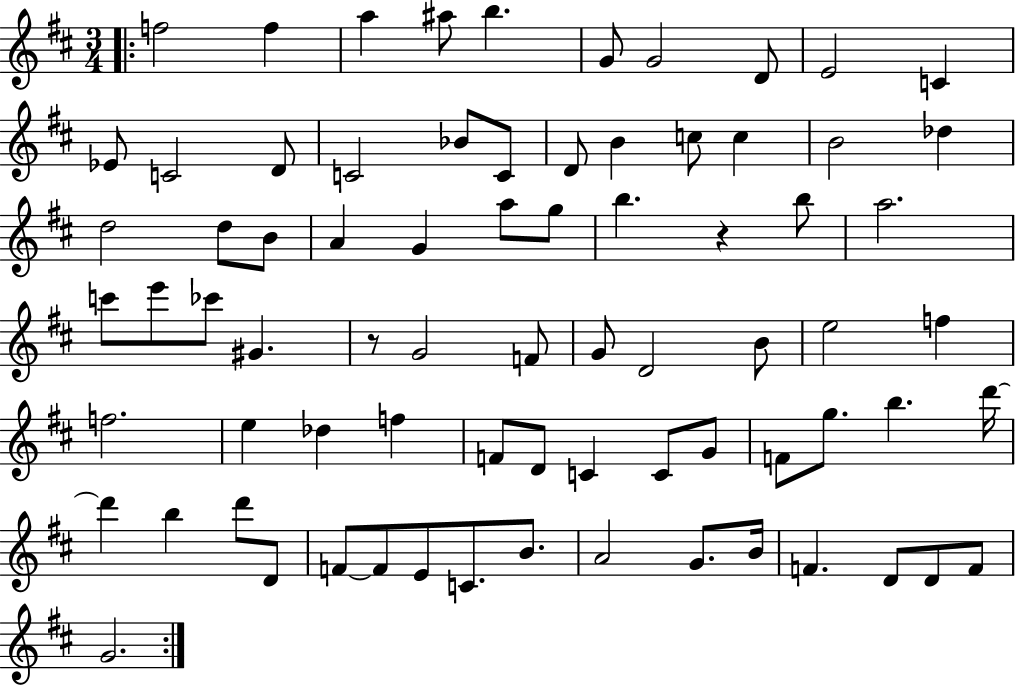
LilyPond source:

{
  \clef treble
  \numericTimeSignature
  \time 3/4
  \key d \major
  \repeat volta 2 { \bar ".|:" f''2 f''4 | a''4 ais''8 b''4. | g'8 g'2 d'8 | e'2 c'4 | \break ees'8 c'2 d'8 | c'2 bes'8 c'8 | d'8 b'4 c''8 c''4 | b'2 des''4 | \break d''2 d''8 b'8 | a'4 g'4 a''8 g''8 | b''4. r4 b''8 | a''2. | \break c'''8 e'''8 ces'''8 gis'4. | r8 g'2 f'8 | g'8 d'2 b'8 | e''2 f''4 | \break f''2. | e''4 des''4 f''4 | f'8 d'8 c'4 c'8 g'8 | f'8 g''8. b''4. d'''16~ | \break d'''4 b''4 d'''8 d'8 | f'8~ f'8 e'8 c'8. b'8. | a'2 g'8. b'16 | f'4. d'8 d'8 f'8 | \break g'2. | }
}